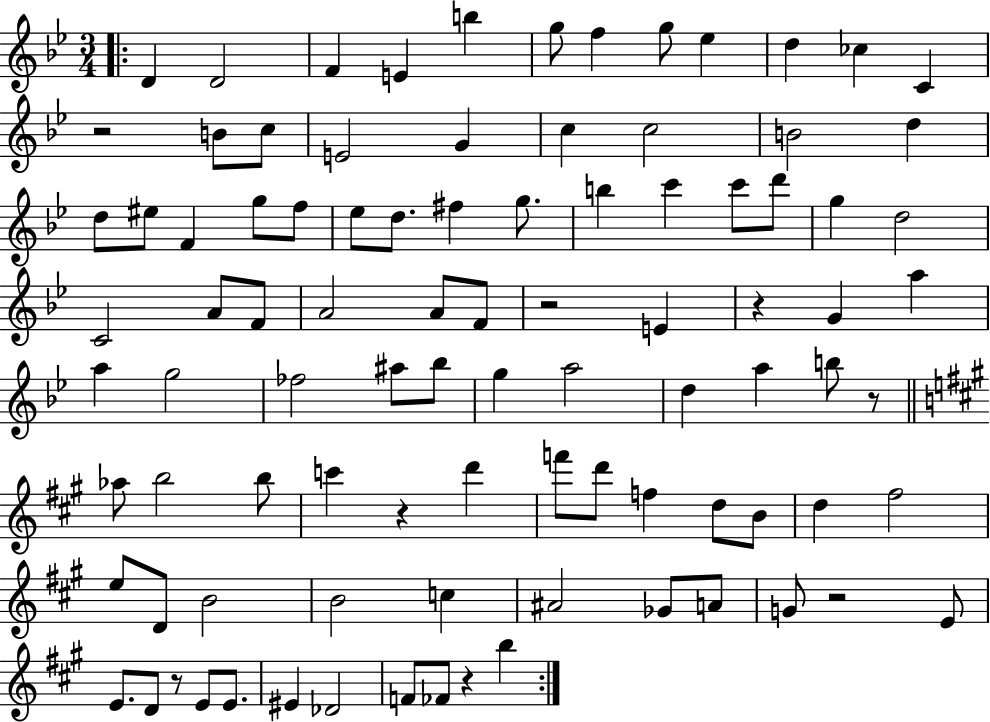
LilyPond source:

{
  \clef treble
  \numericTimeSignature
  \time 3/4
  \key bes \major
  \repeat volta 2 { \bar ".|:" d'4 d'2 | f'4 e'4 b''4 | g''8 f''4 g''8 ees''4 | d''4 ces''4 c'4 | \break r2 b'8 c''8 | e'2 g'4 | c''4 c''2 | b'2 d''4 | \break d''8 eis''8 f'4 g''8 f''8 | ees''8 d''8. fis''4 g''8. | b''4 c'''4 c'''8 d'''8 | g''4 d''2 | \break c'2 a'8 f'8 | a'2 a'8 f'8 | r2 e'4 | r4 g'4 a''4 | \break a''4 g''2 | fes''2 ais''8 bes''8 | g''4 a''2 | d''4 a''4 b''8 r8 | \break \bar "||" \break \key a \major aes''8 b''2 b''8 | c'''4 r4 d'''4 | f'''8 d'''8 f''4 d''8 b'8 | d''4 fis''2 | \break e''8 d'8 b'2 | b'2 c''4 | ais'2 ges'8 a'8 | g'8 r2 e'8 | \break e'8. d'8 r8 e'8 e'8. | eis'4 des'2 | f'8 fes'8 r4 b''4 | }
}